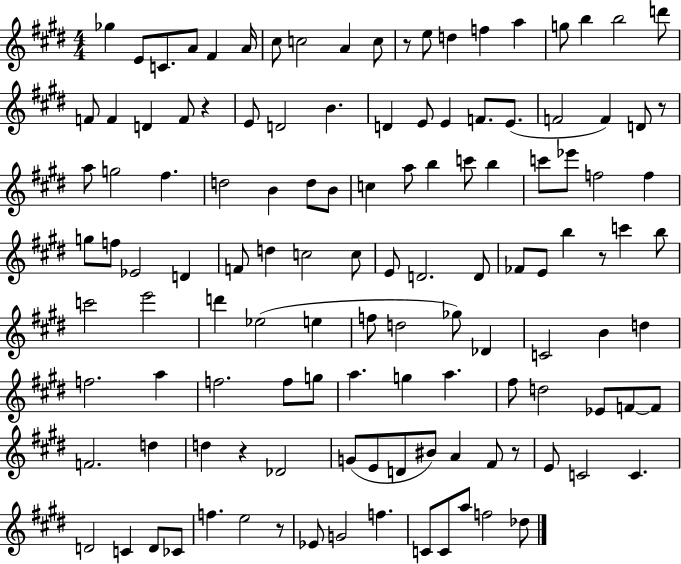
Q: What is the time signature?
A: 4/4